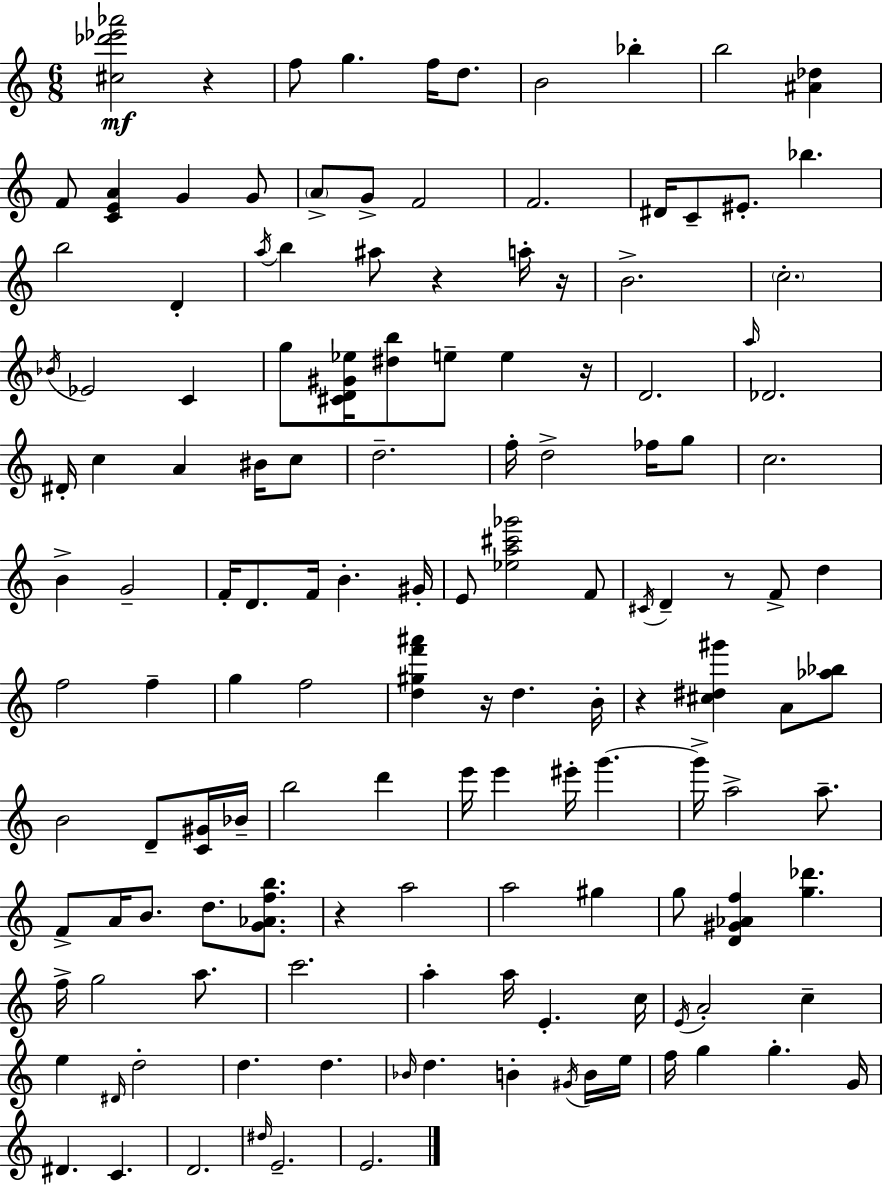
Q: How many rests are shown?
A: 8